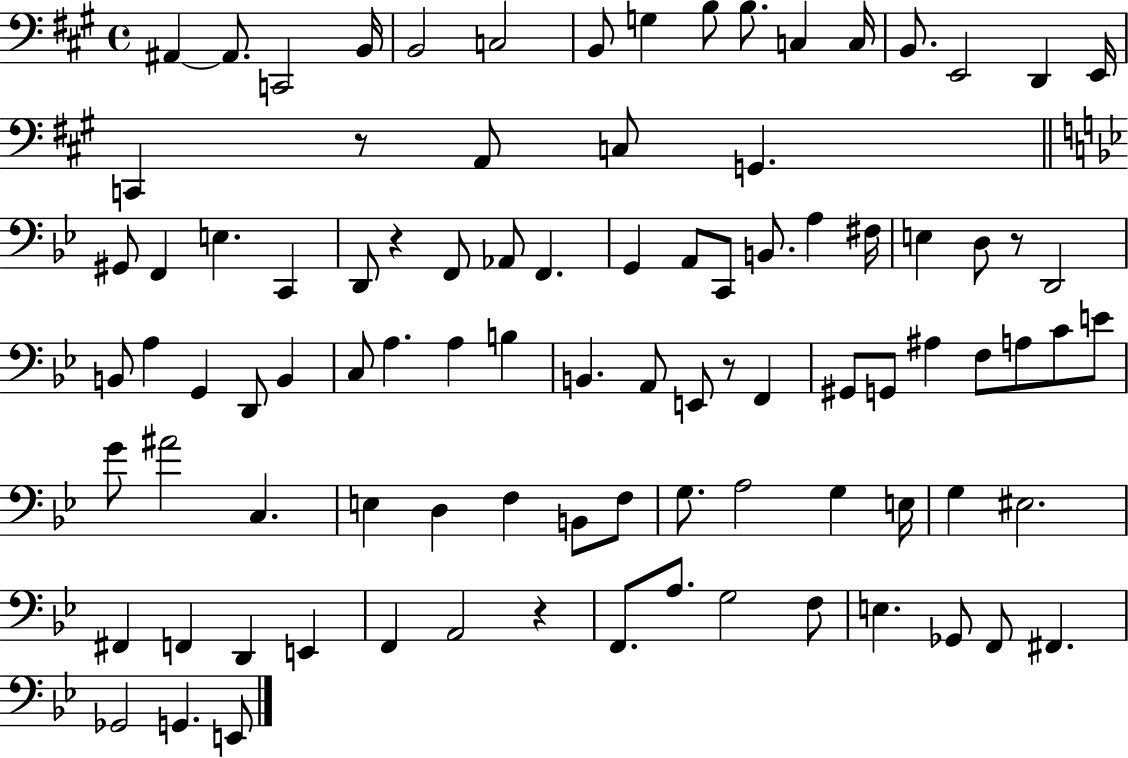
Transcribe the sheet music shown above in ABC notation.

X:1
T:
M:C
L:1/8
K:A clef=bass
^A,,2- ^A,,3/2 =C,,4 B,,/2 | B,,4 =C,4 | B,, =G,2 B, B,3/2 =C,2 =C,/2 | B,,3/2 E,,4 D,,2 E,,/2 |
=C,,2 z A,, =C, =G,,3 ||
K:Bb clef=bass
^G,, F,,2 =E,3 C,,2 | D,, z2 F,, _A,, F,,3 | G,,2 A,, C,, =B,,3/2 A,2 ^F,/2 | =E,2 D, z D,,4 |
=B,, A,2 G,,2 D,, =B,,2 | C, A,3 A,2 =B,2 | =B,,3 A,, =E,, z F,,2 | ^G,, =G,, ^A,2 F, =A, C =E |
G ^A4 C,3 | =E,2 D,2 F,2 =B,, F, | G,3/2 A,4 G,2 =E,/2 | G,2 ^E,6 |
^F,,2 =F,,2 D,,2 =E,,2 | F,,2 A,,4 z2 | F,,3/2 A,3/2 G,4 F, | =E,3 _G,, F,, ^F,,3 |
_G,,4 =G,,3 =E,, |]